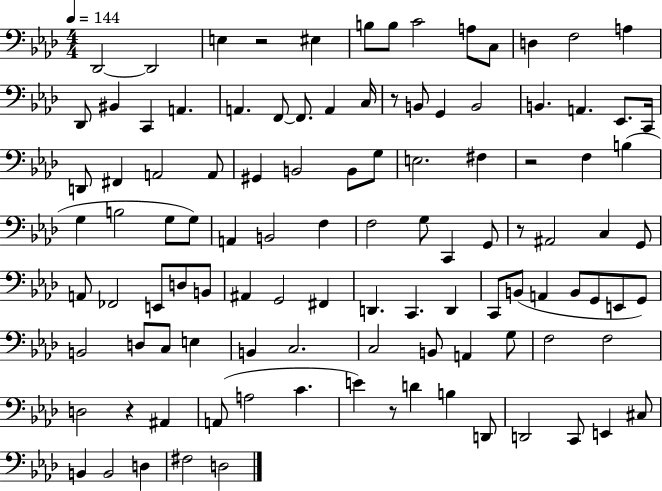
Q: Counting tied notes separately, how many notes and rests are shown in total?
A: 108